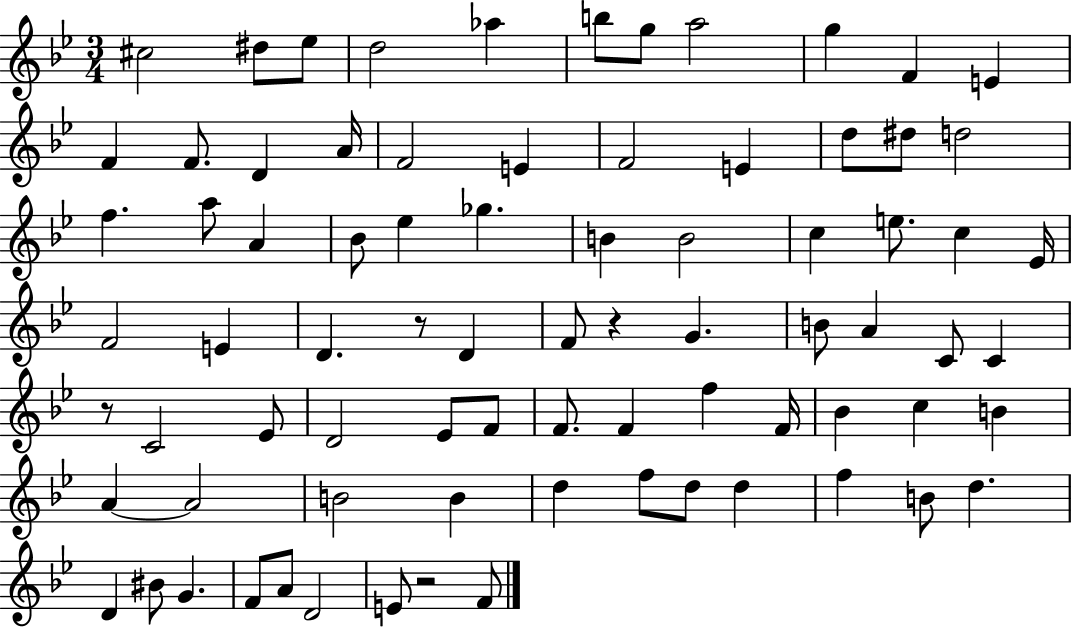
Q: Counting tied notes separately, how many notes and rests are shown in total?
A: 79